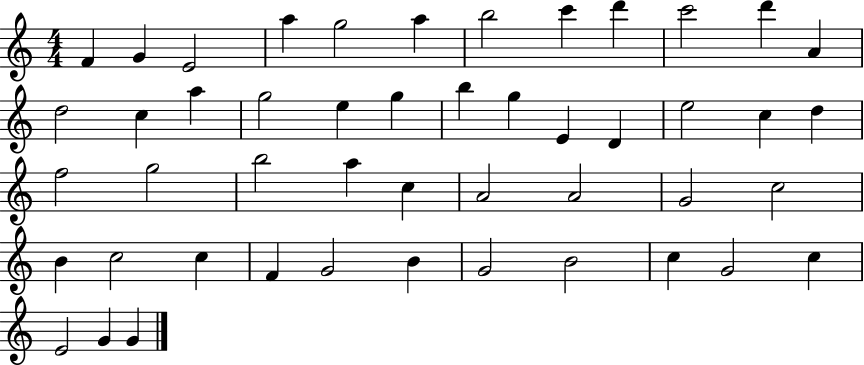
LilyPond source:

{
  \clef treble
  \numericTimeSignature
  \time 4/4
  \key c \major
  f'4 g'4 e'2 | a''4 g''2 a''4 | b''2 c'''4 d'''4 | c'''2 d'''4 a'4 | \break d''2 c''4 a''4 | g''2 e''4 g''4 | b''4 g''4 e'4 d'4 | e''2 c''4 d''4 | \break f''2 g''2 | b''2 a''4 c''4 | a'2 a'2 | g'2 c''2 | \break b'4 c''2 c''4 | f'4 g'2 b'4 | g'2 b'2 | c''4 g'2 c''4 | \break e'2 g'4 g'4 | \bar "|."
}